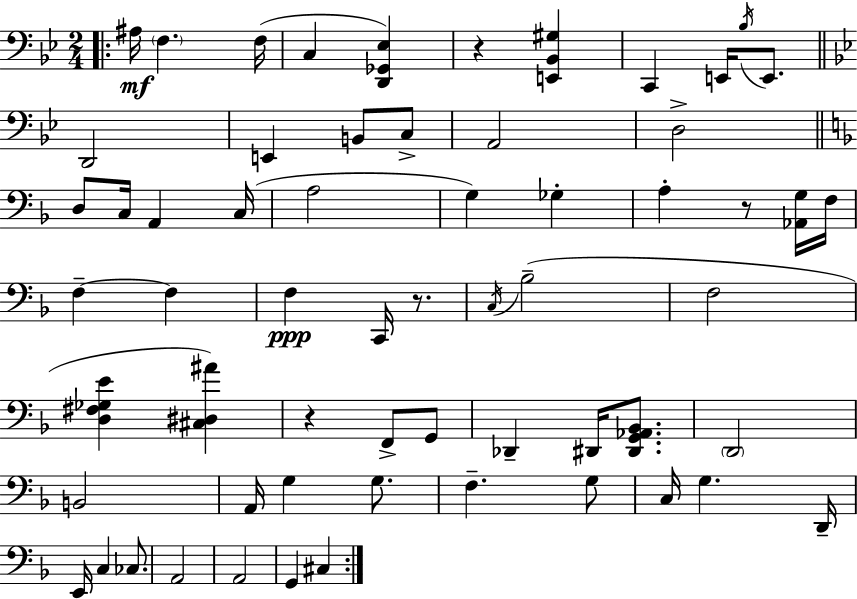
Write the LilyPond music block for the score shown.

{
  \clef bass
  \numericTimeSignature
  \time 2/4
  \key g \minor
  \repeat volta 2 { \bar ".|:" ais16\mf \parenthesize f4. f16( | c4 <d, ges, ees>4) | r4 <e, bes, gis>4 | c,4 e,16 \acciaccatura { bes16 } e,8. | \break \bar "||" \break \key g \minor d,2 | e,4 b,8 c8-> | a,2 | d2-> | \break \bar "||" \break \key f \major d8 c16 a,4 c16( | a2 | g4) ges4-. | a4-. r8 <aes, g>16 f16 | \break f4--~ f4 | f4\ppp c,16 r8. | \acciaccatura { c16 }( bes2-- | f2 | \break <d fis ges e'>4 <cis dis ais'>4) | r4 f,8-> g,8 | des,4-- dis,16 <dis, g, aes, bes,>8. | \parenthesize d,2 | \break b,2 | a,16 g4 g8. | f4.-- g8 | c16 g4. d,16-- | \break e,16 c4 ces8. | a,2 | a,2 | g,4 cis4 | \break }
}